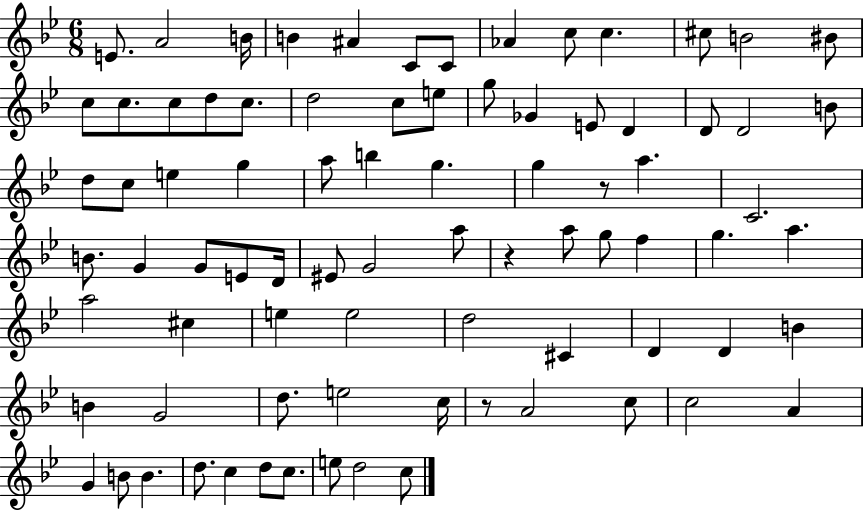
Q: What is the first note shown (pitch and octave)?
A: E4